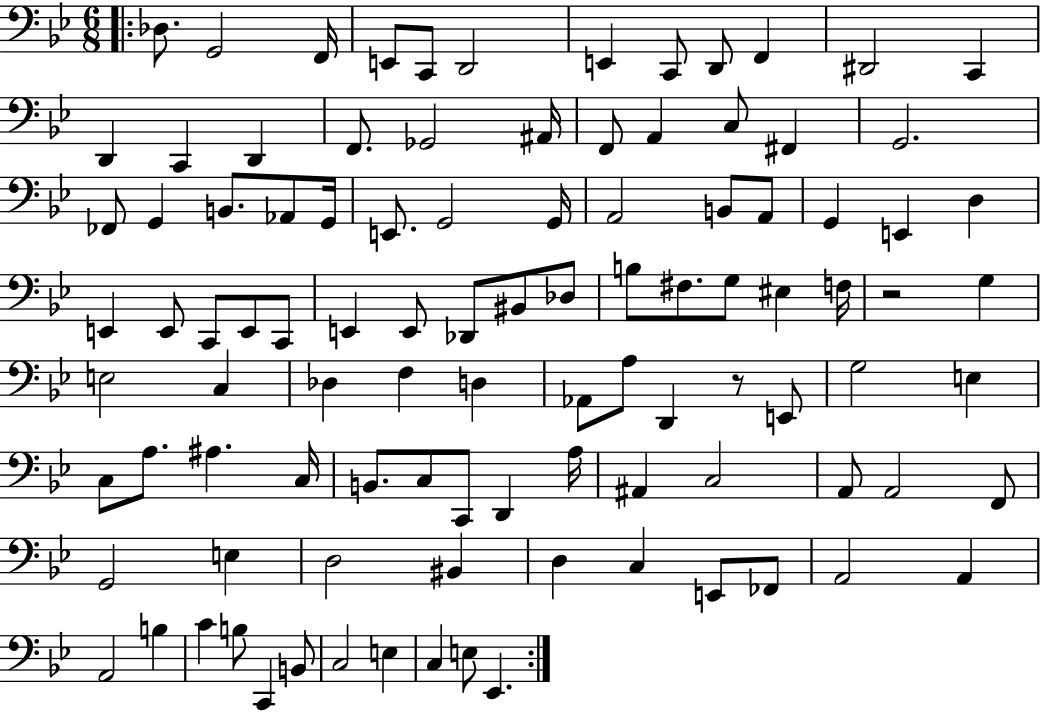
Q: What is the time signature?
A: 6/8